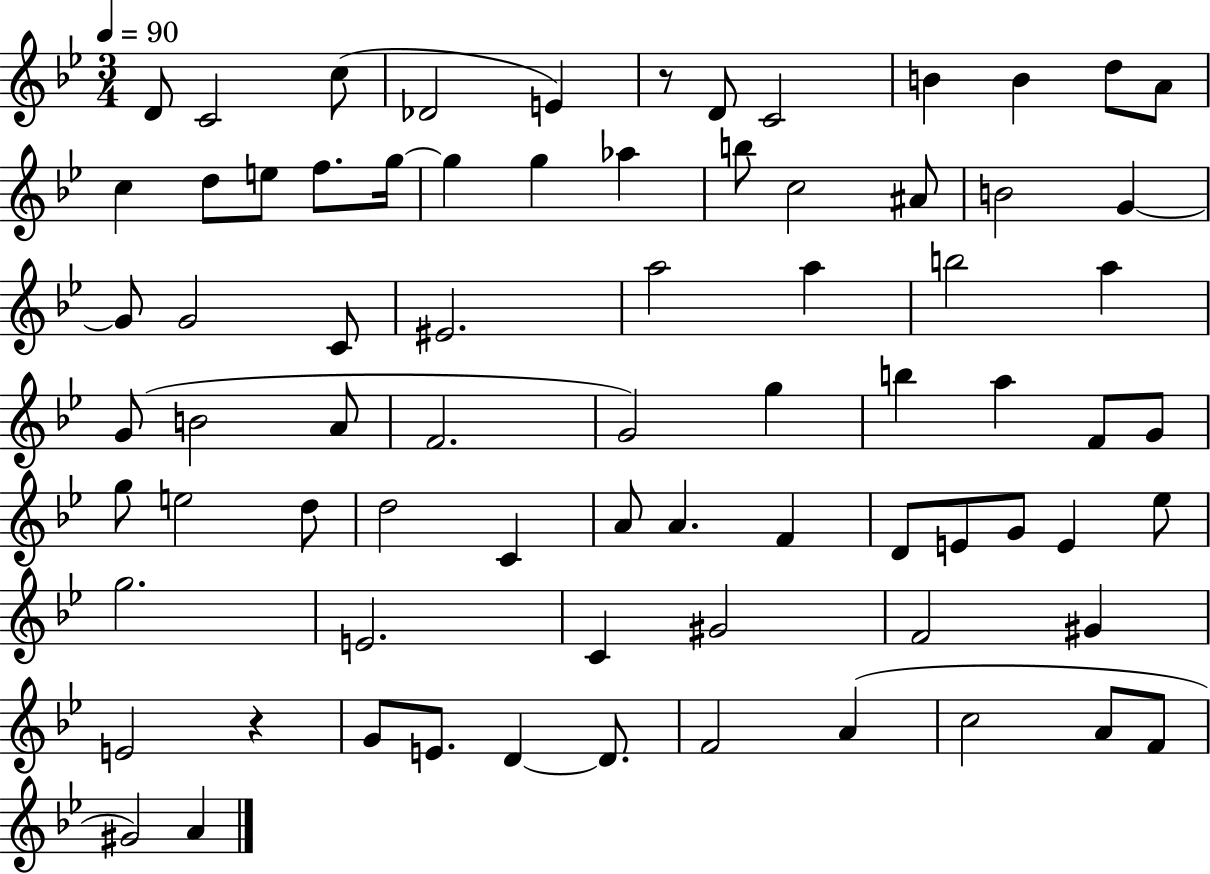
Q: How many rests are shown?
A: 2